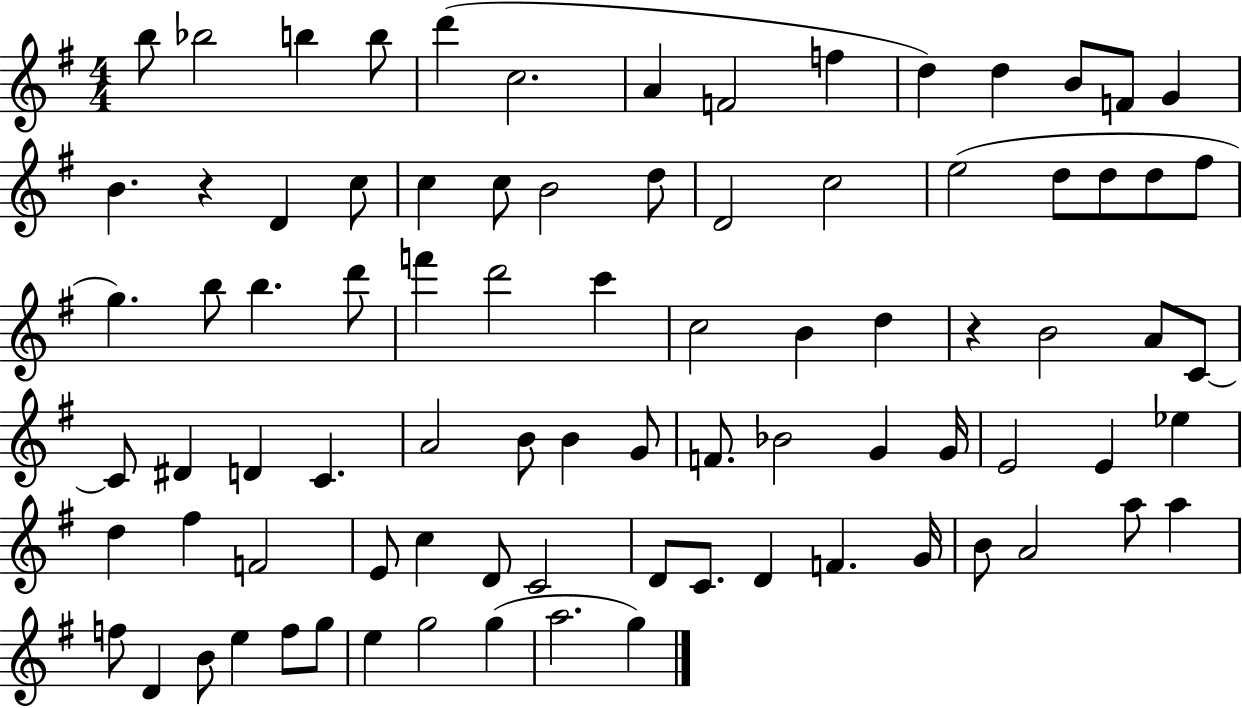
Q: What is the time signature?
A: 4/4